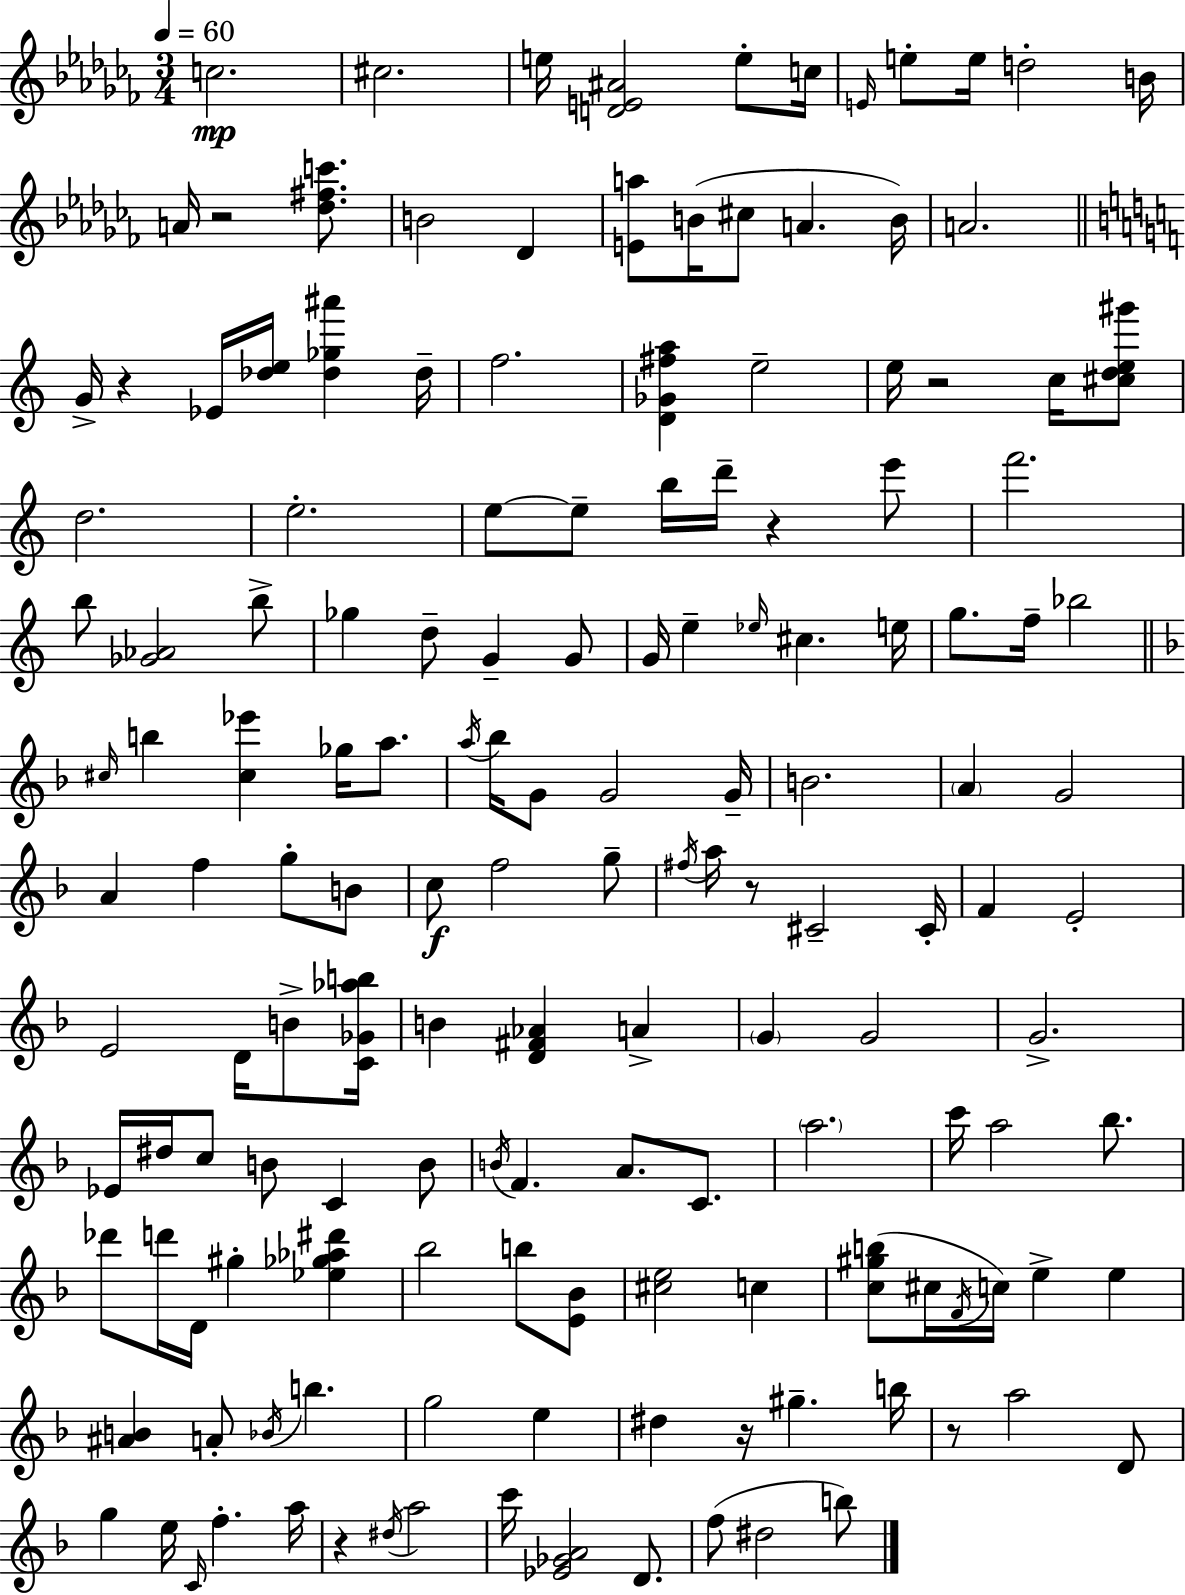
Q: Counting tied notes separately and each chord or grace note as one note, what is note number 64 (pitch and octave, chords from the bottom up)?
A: G4